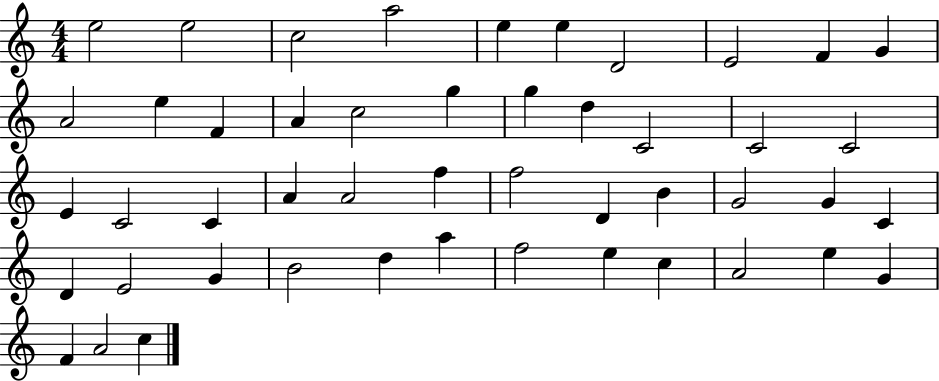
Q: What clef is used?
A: treble